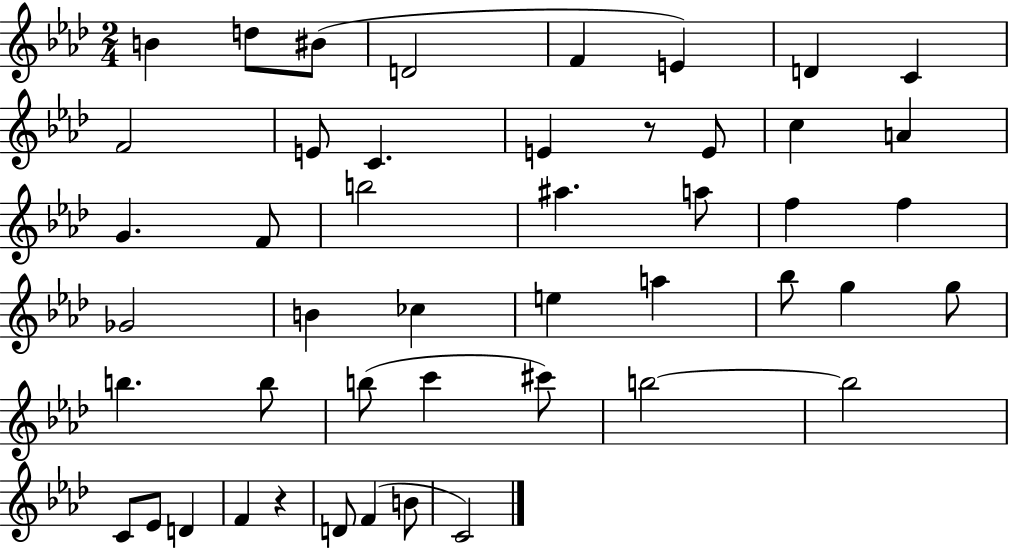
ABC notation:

X:1
T:
M:2/4
L:1/8
K:Ab
=B2 =d (^B | =D4 | F2 =E2) | =D2 C2 |
F4 | =E C3 | =E2 z =E | c2 =A2 |
G3 F | =b4 | ^a3 =a | f2 f2 |
_G4 | =B2 _c2 | =e2 =a2 | b g2 g |
=b3 =b | (=b c'2 ^c') | =b4- | =b4 |
C E =D2 | F2 z2 | =D (F2 =B | C4) |]